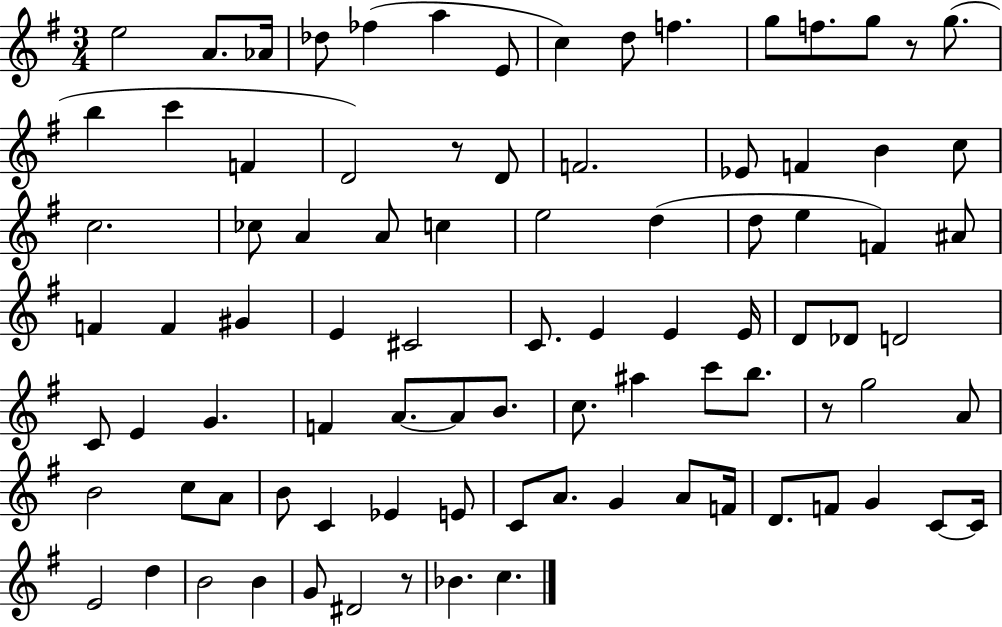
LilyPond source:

{
  \clef treble
  \numericTimeSignature
  \time 3/4
  \key g \major
  e''2 a'8. aes'16 | des''8 fes''4( a''4 e'8 | c''4) d''8 f''4. | g''8 f''8. g''8 r8 g''8.( | \break b''4 c'''4 f'4 | d'2) r8 d'8 | f'2. | ees'8 f'4 b'4 c''8 | \break c''2. | ces''8 a'4 a'8 c''4 | e''2 d''4( | d''8 e''4 f'4) ais'8 | \break f'4 f'4 gis'4 | e'4 cis'2 | c'8. e'4 e'4 e'16 | d'8 des'8 d'2 | \break c'8 e'4 g'4. | f'4 a'8.~ a'8 b'8. | c''8. ais''4 c'''8 b''8. | r8 g''2 a'8 | \break b'2 c''8 a'8 | b'8 c'4 ees'4 e'8 | c'8 a'8. g'4 a'8 f'16 | d'8. f'8 g'4 c'8~ c'16 | \break e'2 d''4 | b'2 b'4 | g'8 dis'2 r8 | bes'4. c''4. | \break \bar "|."
}